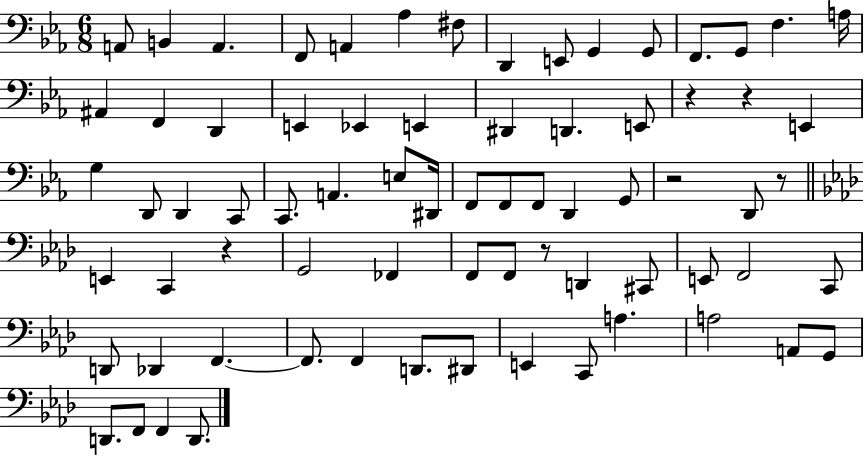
A2/e B2/q A2/q. F2/e A2/q Ab3/q F#3/e D2/q E2/e G2/q G2/e F2/e. G2/e F3/q. A3/s A#2/q F2/q D2/q E2/q Eb2/q E2/q D#2/q D2/q. E2/e R/q R/q E2/q G3/q D2/e D2/q C2/e C2/e. A2/q. E3/e D#2/s F2/e F2/e F2/e D2/q G2/e R/h D2/e R/e E2/q C2/q R/q G2/h Fb2/q F2/e F2/e R/e D2/q C#2/e E2/e F2/h C2/e D2/e Db2/q F2/q. F2/e. F2/q D2/e. D#2/e E2/q C2/e A3/q. A3/h A2/e G2/e D2/e. F2/e F2/q D2/e.